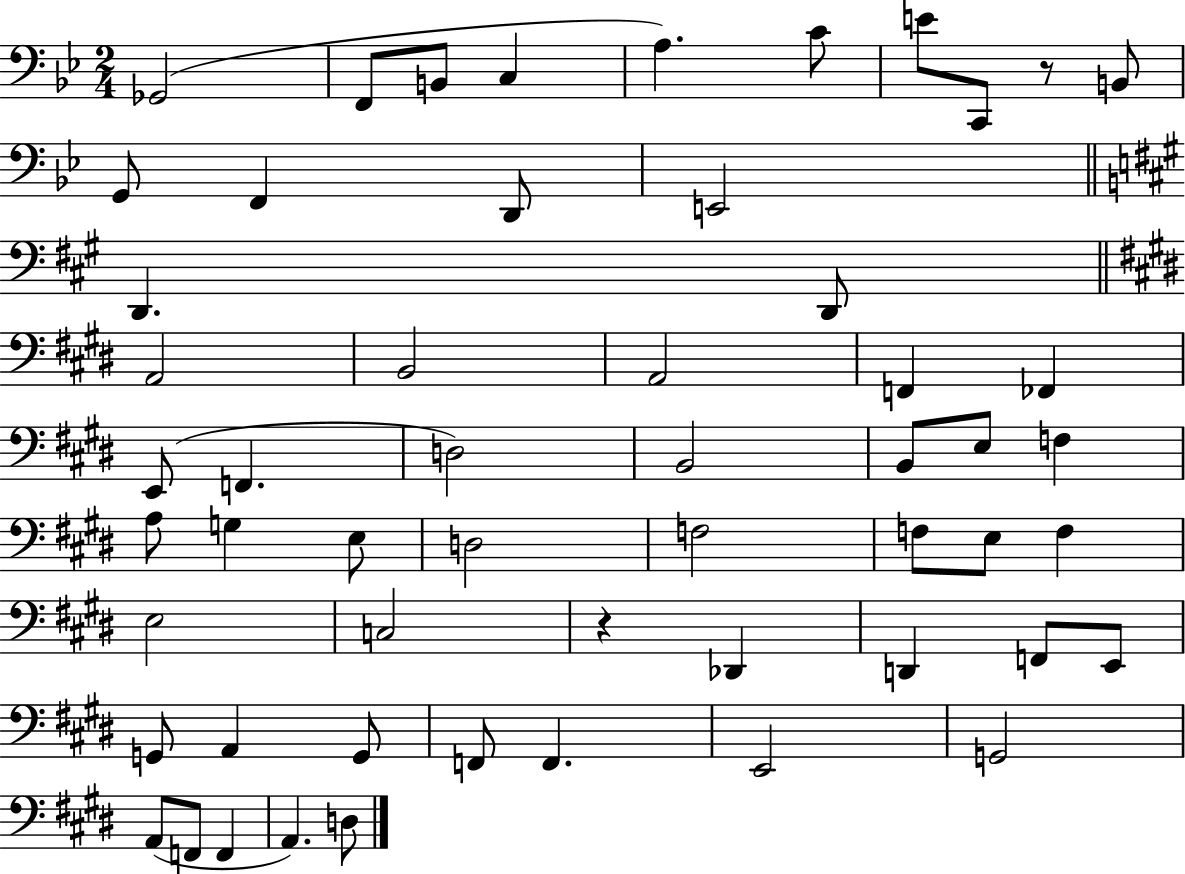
Gb2/h F2/e B2/e C3/q A3/q. C4/e E4/e C2/e R/e B2/e G2/e F2/q D2/e E2/h D2/q. D2/e A2/h B2/h A2/h F2/q Fb2/q E2/e F2/q. D3/h B2/h B2/e E3/e F3/q A3/e G3/q E3/e D3/h F3/h F3/e E3/e F3/q E3/h C3/h R/q Db2/q D2/q F2/e E2/e G2/e A2/q G2/e F2/e F2/q. E2/h G2/h A2/e F2/e F2/q A2/q. D3/e